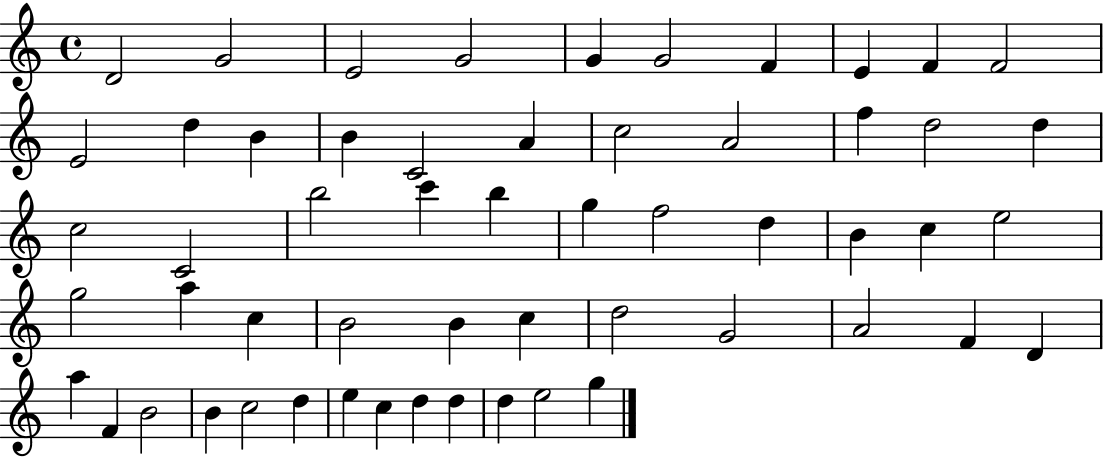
{
  \clef treble
  \time 4/4
  \defaultTimeSignature
  \key c \major
  d'2 g'2 | e'2 g'2 | g'4 g'2 f'4 | e'4 f'4 f'2 | \break e'2 d''4 b'4 | b'4 c'2 a'4 | c''2 a'2 | f''4 d''2 d''4 | \break c''2 c'2 | b''2 c'''4 b''4 | g''4 f''2 d''4 | b'4 c''4 e''2 | \break g''2 a''4 c''4 | b'2 b'4 c''4 | d''2 g'2 | a'2 f'4 d'4 | \break a''4 f'4 b'2 | b'4 c''2 d''4 | e''4 c''4 d''4 d''4 | d''4 e''2 g''4 | \break \bar "|."
}